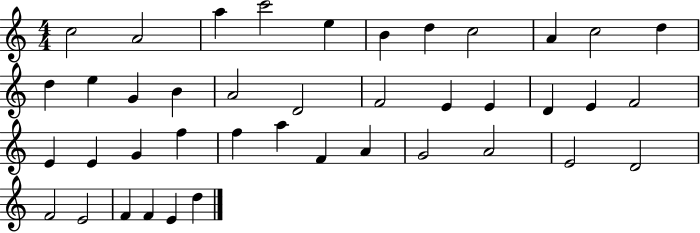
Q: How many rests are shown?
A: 0